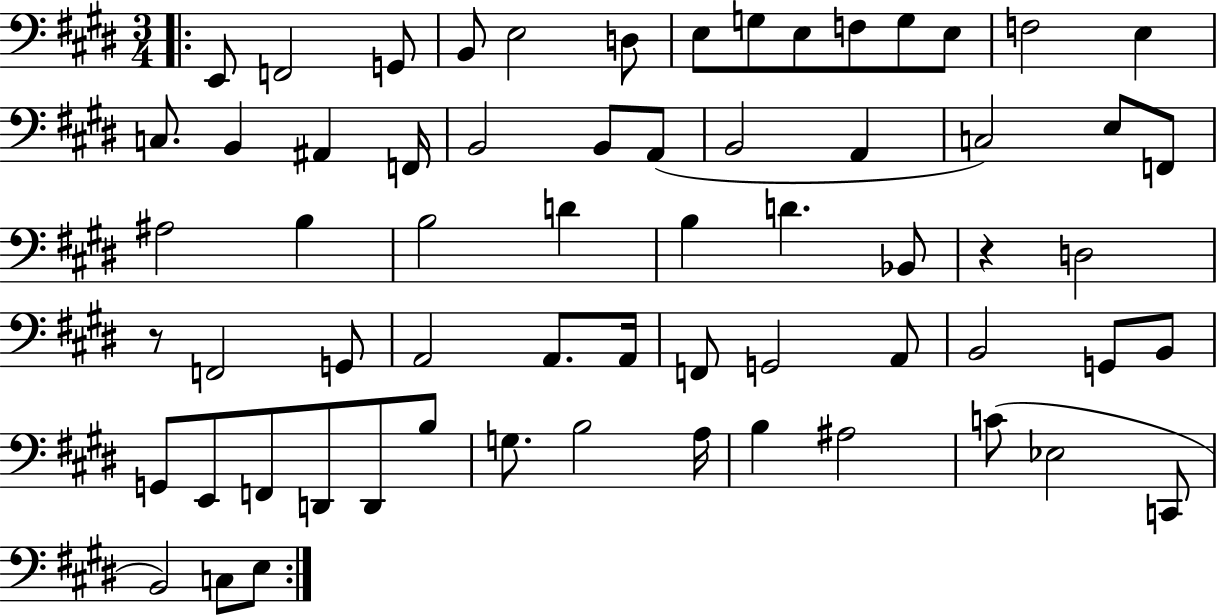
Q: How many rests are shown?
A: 2